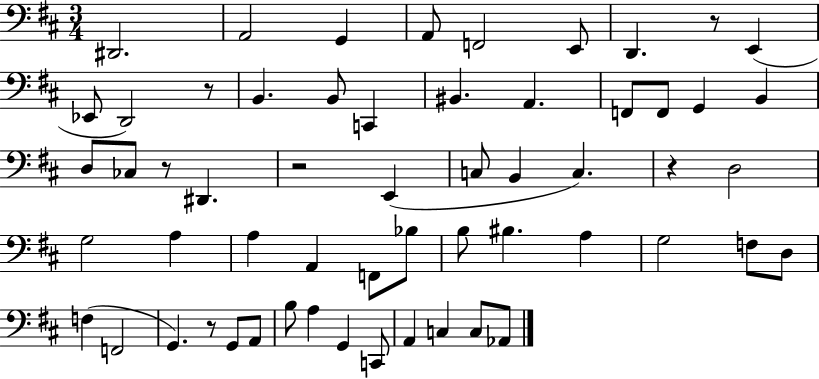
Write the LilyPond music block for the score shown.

{
  \clef bass
  \numericTimeSignature
  \time 3/4
  \key d \major
  dis,2. | a,2 g,4 | a,8 f,2 e,8 | d,4. r8 e,4( | \break ees,8 d,2) r8 | b,4. b,8 c,4 | bis,4. a,4. | f,8 f,8 g,4 b,4 | \break d8 ces8 r8 dis,4. | r2 e,4( | c8 b,4 c4.) | r4 d2 | \break g2 a4 | a4 a,4 f,8 bes8 | b8 bis4. a4 | g2 f8 d8 | \break f4( f,2 | g,4.) r8 g,8 a,8 | b8 a4 g,4 c,8 | a,4 c4 c8 aes,8 | \break \bar "|."
}